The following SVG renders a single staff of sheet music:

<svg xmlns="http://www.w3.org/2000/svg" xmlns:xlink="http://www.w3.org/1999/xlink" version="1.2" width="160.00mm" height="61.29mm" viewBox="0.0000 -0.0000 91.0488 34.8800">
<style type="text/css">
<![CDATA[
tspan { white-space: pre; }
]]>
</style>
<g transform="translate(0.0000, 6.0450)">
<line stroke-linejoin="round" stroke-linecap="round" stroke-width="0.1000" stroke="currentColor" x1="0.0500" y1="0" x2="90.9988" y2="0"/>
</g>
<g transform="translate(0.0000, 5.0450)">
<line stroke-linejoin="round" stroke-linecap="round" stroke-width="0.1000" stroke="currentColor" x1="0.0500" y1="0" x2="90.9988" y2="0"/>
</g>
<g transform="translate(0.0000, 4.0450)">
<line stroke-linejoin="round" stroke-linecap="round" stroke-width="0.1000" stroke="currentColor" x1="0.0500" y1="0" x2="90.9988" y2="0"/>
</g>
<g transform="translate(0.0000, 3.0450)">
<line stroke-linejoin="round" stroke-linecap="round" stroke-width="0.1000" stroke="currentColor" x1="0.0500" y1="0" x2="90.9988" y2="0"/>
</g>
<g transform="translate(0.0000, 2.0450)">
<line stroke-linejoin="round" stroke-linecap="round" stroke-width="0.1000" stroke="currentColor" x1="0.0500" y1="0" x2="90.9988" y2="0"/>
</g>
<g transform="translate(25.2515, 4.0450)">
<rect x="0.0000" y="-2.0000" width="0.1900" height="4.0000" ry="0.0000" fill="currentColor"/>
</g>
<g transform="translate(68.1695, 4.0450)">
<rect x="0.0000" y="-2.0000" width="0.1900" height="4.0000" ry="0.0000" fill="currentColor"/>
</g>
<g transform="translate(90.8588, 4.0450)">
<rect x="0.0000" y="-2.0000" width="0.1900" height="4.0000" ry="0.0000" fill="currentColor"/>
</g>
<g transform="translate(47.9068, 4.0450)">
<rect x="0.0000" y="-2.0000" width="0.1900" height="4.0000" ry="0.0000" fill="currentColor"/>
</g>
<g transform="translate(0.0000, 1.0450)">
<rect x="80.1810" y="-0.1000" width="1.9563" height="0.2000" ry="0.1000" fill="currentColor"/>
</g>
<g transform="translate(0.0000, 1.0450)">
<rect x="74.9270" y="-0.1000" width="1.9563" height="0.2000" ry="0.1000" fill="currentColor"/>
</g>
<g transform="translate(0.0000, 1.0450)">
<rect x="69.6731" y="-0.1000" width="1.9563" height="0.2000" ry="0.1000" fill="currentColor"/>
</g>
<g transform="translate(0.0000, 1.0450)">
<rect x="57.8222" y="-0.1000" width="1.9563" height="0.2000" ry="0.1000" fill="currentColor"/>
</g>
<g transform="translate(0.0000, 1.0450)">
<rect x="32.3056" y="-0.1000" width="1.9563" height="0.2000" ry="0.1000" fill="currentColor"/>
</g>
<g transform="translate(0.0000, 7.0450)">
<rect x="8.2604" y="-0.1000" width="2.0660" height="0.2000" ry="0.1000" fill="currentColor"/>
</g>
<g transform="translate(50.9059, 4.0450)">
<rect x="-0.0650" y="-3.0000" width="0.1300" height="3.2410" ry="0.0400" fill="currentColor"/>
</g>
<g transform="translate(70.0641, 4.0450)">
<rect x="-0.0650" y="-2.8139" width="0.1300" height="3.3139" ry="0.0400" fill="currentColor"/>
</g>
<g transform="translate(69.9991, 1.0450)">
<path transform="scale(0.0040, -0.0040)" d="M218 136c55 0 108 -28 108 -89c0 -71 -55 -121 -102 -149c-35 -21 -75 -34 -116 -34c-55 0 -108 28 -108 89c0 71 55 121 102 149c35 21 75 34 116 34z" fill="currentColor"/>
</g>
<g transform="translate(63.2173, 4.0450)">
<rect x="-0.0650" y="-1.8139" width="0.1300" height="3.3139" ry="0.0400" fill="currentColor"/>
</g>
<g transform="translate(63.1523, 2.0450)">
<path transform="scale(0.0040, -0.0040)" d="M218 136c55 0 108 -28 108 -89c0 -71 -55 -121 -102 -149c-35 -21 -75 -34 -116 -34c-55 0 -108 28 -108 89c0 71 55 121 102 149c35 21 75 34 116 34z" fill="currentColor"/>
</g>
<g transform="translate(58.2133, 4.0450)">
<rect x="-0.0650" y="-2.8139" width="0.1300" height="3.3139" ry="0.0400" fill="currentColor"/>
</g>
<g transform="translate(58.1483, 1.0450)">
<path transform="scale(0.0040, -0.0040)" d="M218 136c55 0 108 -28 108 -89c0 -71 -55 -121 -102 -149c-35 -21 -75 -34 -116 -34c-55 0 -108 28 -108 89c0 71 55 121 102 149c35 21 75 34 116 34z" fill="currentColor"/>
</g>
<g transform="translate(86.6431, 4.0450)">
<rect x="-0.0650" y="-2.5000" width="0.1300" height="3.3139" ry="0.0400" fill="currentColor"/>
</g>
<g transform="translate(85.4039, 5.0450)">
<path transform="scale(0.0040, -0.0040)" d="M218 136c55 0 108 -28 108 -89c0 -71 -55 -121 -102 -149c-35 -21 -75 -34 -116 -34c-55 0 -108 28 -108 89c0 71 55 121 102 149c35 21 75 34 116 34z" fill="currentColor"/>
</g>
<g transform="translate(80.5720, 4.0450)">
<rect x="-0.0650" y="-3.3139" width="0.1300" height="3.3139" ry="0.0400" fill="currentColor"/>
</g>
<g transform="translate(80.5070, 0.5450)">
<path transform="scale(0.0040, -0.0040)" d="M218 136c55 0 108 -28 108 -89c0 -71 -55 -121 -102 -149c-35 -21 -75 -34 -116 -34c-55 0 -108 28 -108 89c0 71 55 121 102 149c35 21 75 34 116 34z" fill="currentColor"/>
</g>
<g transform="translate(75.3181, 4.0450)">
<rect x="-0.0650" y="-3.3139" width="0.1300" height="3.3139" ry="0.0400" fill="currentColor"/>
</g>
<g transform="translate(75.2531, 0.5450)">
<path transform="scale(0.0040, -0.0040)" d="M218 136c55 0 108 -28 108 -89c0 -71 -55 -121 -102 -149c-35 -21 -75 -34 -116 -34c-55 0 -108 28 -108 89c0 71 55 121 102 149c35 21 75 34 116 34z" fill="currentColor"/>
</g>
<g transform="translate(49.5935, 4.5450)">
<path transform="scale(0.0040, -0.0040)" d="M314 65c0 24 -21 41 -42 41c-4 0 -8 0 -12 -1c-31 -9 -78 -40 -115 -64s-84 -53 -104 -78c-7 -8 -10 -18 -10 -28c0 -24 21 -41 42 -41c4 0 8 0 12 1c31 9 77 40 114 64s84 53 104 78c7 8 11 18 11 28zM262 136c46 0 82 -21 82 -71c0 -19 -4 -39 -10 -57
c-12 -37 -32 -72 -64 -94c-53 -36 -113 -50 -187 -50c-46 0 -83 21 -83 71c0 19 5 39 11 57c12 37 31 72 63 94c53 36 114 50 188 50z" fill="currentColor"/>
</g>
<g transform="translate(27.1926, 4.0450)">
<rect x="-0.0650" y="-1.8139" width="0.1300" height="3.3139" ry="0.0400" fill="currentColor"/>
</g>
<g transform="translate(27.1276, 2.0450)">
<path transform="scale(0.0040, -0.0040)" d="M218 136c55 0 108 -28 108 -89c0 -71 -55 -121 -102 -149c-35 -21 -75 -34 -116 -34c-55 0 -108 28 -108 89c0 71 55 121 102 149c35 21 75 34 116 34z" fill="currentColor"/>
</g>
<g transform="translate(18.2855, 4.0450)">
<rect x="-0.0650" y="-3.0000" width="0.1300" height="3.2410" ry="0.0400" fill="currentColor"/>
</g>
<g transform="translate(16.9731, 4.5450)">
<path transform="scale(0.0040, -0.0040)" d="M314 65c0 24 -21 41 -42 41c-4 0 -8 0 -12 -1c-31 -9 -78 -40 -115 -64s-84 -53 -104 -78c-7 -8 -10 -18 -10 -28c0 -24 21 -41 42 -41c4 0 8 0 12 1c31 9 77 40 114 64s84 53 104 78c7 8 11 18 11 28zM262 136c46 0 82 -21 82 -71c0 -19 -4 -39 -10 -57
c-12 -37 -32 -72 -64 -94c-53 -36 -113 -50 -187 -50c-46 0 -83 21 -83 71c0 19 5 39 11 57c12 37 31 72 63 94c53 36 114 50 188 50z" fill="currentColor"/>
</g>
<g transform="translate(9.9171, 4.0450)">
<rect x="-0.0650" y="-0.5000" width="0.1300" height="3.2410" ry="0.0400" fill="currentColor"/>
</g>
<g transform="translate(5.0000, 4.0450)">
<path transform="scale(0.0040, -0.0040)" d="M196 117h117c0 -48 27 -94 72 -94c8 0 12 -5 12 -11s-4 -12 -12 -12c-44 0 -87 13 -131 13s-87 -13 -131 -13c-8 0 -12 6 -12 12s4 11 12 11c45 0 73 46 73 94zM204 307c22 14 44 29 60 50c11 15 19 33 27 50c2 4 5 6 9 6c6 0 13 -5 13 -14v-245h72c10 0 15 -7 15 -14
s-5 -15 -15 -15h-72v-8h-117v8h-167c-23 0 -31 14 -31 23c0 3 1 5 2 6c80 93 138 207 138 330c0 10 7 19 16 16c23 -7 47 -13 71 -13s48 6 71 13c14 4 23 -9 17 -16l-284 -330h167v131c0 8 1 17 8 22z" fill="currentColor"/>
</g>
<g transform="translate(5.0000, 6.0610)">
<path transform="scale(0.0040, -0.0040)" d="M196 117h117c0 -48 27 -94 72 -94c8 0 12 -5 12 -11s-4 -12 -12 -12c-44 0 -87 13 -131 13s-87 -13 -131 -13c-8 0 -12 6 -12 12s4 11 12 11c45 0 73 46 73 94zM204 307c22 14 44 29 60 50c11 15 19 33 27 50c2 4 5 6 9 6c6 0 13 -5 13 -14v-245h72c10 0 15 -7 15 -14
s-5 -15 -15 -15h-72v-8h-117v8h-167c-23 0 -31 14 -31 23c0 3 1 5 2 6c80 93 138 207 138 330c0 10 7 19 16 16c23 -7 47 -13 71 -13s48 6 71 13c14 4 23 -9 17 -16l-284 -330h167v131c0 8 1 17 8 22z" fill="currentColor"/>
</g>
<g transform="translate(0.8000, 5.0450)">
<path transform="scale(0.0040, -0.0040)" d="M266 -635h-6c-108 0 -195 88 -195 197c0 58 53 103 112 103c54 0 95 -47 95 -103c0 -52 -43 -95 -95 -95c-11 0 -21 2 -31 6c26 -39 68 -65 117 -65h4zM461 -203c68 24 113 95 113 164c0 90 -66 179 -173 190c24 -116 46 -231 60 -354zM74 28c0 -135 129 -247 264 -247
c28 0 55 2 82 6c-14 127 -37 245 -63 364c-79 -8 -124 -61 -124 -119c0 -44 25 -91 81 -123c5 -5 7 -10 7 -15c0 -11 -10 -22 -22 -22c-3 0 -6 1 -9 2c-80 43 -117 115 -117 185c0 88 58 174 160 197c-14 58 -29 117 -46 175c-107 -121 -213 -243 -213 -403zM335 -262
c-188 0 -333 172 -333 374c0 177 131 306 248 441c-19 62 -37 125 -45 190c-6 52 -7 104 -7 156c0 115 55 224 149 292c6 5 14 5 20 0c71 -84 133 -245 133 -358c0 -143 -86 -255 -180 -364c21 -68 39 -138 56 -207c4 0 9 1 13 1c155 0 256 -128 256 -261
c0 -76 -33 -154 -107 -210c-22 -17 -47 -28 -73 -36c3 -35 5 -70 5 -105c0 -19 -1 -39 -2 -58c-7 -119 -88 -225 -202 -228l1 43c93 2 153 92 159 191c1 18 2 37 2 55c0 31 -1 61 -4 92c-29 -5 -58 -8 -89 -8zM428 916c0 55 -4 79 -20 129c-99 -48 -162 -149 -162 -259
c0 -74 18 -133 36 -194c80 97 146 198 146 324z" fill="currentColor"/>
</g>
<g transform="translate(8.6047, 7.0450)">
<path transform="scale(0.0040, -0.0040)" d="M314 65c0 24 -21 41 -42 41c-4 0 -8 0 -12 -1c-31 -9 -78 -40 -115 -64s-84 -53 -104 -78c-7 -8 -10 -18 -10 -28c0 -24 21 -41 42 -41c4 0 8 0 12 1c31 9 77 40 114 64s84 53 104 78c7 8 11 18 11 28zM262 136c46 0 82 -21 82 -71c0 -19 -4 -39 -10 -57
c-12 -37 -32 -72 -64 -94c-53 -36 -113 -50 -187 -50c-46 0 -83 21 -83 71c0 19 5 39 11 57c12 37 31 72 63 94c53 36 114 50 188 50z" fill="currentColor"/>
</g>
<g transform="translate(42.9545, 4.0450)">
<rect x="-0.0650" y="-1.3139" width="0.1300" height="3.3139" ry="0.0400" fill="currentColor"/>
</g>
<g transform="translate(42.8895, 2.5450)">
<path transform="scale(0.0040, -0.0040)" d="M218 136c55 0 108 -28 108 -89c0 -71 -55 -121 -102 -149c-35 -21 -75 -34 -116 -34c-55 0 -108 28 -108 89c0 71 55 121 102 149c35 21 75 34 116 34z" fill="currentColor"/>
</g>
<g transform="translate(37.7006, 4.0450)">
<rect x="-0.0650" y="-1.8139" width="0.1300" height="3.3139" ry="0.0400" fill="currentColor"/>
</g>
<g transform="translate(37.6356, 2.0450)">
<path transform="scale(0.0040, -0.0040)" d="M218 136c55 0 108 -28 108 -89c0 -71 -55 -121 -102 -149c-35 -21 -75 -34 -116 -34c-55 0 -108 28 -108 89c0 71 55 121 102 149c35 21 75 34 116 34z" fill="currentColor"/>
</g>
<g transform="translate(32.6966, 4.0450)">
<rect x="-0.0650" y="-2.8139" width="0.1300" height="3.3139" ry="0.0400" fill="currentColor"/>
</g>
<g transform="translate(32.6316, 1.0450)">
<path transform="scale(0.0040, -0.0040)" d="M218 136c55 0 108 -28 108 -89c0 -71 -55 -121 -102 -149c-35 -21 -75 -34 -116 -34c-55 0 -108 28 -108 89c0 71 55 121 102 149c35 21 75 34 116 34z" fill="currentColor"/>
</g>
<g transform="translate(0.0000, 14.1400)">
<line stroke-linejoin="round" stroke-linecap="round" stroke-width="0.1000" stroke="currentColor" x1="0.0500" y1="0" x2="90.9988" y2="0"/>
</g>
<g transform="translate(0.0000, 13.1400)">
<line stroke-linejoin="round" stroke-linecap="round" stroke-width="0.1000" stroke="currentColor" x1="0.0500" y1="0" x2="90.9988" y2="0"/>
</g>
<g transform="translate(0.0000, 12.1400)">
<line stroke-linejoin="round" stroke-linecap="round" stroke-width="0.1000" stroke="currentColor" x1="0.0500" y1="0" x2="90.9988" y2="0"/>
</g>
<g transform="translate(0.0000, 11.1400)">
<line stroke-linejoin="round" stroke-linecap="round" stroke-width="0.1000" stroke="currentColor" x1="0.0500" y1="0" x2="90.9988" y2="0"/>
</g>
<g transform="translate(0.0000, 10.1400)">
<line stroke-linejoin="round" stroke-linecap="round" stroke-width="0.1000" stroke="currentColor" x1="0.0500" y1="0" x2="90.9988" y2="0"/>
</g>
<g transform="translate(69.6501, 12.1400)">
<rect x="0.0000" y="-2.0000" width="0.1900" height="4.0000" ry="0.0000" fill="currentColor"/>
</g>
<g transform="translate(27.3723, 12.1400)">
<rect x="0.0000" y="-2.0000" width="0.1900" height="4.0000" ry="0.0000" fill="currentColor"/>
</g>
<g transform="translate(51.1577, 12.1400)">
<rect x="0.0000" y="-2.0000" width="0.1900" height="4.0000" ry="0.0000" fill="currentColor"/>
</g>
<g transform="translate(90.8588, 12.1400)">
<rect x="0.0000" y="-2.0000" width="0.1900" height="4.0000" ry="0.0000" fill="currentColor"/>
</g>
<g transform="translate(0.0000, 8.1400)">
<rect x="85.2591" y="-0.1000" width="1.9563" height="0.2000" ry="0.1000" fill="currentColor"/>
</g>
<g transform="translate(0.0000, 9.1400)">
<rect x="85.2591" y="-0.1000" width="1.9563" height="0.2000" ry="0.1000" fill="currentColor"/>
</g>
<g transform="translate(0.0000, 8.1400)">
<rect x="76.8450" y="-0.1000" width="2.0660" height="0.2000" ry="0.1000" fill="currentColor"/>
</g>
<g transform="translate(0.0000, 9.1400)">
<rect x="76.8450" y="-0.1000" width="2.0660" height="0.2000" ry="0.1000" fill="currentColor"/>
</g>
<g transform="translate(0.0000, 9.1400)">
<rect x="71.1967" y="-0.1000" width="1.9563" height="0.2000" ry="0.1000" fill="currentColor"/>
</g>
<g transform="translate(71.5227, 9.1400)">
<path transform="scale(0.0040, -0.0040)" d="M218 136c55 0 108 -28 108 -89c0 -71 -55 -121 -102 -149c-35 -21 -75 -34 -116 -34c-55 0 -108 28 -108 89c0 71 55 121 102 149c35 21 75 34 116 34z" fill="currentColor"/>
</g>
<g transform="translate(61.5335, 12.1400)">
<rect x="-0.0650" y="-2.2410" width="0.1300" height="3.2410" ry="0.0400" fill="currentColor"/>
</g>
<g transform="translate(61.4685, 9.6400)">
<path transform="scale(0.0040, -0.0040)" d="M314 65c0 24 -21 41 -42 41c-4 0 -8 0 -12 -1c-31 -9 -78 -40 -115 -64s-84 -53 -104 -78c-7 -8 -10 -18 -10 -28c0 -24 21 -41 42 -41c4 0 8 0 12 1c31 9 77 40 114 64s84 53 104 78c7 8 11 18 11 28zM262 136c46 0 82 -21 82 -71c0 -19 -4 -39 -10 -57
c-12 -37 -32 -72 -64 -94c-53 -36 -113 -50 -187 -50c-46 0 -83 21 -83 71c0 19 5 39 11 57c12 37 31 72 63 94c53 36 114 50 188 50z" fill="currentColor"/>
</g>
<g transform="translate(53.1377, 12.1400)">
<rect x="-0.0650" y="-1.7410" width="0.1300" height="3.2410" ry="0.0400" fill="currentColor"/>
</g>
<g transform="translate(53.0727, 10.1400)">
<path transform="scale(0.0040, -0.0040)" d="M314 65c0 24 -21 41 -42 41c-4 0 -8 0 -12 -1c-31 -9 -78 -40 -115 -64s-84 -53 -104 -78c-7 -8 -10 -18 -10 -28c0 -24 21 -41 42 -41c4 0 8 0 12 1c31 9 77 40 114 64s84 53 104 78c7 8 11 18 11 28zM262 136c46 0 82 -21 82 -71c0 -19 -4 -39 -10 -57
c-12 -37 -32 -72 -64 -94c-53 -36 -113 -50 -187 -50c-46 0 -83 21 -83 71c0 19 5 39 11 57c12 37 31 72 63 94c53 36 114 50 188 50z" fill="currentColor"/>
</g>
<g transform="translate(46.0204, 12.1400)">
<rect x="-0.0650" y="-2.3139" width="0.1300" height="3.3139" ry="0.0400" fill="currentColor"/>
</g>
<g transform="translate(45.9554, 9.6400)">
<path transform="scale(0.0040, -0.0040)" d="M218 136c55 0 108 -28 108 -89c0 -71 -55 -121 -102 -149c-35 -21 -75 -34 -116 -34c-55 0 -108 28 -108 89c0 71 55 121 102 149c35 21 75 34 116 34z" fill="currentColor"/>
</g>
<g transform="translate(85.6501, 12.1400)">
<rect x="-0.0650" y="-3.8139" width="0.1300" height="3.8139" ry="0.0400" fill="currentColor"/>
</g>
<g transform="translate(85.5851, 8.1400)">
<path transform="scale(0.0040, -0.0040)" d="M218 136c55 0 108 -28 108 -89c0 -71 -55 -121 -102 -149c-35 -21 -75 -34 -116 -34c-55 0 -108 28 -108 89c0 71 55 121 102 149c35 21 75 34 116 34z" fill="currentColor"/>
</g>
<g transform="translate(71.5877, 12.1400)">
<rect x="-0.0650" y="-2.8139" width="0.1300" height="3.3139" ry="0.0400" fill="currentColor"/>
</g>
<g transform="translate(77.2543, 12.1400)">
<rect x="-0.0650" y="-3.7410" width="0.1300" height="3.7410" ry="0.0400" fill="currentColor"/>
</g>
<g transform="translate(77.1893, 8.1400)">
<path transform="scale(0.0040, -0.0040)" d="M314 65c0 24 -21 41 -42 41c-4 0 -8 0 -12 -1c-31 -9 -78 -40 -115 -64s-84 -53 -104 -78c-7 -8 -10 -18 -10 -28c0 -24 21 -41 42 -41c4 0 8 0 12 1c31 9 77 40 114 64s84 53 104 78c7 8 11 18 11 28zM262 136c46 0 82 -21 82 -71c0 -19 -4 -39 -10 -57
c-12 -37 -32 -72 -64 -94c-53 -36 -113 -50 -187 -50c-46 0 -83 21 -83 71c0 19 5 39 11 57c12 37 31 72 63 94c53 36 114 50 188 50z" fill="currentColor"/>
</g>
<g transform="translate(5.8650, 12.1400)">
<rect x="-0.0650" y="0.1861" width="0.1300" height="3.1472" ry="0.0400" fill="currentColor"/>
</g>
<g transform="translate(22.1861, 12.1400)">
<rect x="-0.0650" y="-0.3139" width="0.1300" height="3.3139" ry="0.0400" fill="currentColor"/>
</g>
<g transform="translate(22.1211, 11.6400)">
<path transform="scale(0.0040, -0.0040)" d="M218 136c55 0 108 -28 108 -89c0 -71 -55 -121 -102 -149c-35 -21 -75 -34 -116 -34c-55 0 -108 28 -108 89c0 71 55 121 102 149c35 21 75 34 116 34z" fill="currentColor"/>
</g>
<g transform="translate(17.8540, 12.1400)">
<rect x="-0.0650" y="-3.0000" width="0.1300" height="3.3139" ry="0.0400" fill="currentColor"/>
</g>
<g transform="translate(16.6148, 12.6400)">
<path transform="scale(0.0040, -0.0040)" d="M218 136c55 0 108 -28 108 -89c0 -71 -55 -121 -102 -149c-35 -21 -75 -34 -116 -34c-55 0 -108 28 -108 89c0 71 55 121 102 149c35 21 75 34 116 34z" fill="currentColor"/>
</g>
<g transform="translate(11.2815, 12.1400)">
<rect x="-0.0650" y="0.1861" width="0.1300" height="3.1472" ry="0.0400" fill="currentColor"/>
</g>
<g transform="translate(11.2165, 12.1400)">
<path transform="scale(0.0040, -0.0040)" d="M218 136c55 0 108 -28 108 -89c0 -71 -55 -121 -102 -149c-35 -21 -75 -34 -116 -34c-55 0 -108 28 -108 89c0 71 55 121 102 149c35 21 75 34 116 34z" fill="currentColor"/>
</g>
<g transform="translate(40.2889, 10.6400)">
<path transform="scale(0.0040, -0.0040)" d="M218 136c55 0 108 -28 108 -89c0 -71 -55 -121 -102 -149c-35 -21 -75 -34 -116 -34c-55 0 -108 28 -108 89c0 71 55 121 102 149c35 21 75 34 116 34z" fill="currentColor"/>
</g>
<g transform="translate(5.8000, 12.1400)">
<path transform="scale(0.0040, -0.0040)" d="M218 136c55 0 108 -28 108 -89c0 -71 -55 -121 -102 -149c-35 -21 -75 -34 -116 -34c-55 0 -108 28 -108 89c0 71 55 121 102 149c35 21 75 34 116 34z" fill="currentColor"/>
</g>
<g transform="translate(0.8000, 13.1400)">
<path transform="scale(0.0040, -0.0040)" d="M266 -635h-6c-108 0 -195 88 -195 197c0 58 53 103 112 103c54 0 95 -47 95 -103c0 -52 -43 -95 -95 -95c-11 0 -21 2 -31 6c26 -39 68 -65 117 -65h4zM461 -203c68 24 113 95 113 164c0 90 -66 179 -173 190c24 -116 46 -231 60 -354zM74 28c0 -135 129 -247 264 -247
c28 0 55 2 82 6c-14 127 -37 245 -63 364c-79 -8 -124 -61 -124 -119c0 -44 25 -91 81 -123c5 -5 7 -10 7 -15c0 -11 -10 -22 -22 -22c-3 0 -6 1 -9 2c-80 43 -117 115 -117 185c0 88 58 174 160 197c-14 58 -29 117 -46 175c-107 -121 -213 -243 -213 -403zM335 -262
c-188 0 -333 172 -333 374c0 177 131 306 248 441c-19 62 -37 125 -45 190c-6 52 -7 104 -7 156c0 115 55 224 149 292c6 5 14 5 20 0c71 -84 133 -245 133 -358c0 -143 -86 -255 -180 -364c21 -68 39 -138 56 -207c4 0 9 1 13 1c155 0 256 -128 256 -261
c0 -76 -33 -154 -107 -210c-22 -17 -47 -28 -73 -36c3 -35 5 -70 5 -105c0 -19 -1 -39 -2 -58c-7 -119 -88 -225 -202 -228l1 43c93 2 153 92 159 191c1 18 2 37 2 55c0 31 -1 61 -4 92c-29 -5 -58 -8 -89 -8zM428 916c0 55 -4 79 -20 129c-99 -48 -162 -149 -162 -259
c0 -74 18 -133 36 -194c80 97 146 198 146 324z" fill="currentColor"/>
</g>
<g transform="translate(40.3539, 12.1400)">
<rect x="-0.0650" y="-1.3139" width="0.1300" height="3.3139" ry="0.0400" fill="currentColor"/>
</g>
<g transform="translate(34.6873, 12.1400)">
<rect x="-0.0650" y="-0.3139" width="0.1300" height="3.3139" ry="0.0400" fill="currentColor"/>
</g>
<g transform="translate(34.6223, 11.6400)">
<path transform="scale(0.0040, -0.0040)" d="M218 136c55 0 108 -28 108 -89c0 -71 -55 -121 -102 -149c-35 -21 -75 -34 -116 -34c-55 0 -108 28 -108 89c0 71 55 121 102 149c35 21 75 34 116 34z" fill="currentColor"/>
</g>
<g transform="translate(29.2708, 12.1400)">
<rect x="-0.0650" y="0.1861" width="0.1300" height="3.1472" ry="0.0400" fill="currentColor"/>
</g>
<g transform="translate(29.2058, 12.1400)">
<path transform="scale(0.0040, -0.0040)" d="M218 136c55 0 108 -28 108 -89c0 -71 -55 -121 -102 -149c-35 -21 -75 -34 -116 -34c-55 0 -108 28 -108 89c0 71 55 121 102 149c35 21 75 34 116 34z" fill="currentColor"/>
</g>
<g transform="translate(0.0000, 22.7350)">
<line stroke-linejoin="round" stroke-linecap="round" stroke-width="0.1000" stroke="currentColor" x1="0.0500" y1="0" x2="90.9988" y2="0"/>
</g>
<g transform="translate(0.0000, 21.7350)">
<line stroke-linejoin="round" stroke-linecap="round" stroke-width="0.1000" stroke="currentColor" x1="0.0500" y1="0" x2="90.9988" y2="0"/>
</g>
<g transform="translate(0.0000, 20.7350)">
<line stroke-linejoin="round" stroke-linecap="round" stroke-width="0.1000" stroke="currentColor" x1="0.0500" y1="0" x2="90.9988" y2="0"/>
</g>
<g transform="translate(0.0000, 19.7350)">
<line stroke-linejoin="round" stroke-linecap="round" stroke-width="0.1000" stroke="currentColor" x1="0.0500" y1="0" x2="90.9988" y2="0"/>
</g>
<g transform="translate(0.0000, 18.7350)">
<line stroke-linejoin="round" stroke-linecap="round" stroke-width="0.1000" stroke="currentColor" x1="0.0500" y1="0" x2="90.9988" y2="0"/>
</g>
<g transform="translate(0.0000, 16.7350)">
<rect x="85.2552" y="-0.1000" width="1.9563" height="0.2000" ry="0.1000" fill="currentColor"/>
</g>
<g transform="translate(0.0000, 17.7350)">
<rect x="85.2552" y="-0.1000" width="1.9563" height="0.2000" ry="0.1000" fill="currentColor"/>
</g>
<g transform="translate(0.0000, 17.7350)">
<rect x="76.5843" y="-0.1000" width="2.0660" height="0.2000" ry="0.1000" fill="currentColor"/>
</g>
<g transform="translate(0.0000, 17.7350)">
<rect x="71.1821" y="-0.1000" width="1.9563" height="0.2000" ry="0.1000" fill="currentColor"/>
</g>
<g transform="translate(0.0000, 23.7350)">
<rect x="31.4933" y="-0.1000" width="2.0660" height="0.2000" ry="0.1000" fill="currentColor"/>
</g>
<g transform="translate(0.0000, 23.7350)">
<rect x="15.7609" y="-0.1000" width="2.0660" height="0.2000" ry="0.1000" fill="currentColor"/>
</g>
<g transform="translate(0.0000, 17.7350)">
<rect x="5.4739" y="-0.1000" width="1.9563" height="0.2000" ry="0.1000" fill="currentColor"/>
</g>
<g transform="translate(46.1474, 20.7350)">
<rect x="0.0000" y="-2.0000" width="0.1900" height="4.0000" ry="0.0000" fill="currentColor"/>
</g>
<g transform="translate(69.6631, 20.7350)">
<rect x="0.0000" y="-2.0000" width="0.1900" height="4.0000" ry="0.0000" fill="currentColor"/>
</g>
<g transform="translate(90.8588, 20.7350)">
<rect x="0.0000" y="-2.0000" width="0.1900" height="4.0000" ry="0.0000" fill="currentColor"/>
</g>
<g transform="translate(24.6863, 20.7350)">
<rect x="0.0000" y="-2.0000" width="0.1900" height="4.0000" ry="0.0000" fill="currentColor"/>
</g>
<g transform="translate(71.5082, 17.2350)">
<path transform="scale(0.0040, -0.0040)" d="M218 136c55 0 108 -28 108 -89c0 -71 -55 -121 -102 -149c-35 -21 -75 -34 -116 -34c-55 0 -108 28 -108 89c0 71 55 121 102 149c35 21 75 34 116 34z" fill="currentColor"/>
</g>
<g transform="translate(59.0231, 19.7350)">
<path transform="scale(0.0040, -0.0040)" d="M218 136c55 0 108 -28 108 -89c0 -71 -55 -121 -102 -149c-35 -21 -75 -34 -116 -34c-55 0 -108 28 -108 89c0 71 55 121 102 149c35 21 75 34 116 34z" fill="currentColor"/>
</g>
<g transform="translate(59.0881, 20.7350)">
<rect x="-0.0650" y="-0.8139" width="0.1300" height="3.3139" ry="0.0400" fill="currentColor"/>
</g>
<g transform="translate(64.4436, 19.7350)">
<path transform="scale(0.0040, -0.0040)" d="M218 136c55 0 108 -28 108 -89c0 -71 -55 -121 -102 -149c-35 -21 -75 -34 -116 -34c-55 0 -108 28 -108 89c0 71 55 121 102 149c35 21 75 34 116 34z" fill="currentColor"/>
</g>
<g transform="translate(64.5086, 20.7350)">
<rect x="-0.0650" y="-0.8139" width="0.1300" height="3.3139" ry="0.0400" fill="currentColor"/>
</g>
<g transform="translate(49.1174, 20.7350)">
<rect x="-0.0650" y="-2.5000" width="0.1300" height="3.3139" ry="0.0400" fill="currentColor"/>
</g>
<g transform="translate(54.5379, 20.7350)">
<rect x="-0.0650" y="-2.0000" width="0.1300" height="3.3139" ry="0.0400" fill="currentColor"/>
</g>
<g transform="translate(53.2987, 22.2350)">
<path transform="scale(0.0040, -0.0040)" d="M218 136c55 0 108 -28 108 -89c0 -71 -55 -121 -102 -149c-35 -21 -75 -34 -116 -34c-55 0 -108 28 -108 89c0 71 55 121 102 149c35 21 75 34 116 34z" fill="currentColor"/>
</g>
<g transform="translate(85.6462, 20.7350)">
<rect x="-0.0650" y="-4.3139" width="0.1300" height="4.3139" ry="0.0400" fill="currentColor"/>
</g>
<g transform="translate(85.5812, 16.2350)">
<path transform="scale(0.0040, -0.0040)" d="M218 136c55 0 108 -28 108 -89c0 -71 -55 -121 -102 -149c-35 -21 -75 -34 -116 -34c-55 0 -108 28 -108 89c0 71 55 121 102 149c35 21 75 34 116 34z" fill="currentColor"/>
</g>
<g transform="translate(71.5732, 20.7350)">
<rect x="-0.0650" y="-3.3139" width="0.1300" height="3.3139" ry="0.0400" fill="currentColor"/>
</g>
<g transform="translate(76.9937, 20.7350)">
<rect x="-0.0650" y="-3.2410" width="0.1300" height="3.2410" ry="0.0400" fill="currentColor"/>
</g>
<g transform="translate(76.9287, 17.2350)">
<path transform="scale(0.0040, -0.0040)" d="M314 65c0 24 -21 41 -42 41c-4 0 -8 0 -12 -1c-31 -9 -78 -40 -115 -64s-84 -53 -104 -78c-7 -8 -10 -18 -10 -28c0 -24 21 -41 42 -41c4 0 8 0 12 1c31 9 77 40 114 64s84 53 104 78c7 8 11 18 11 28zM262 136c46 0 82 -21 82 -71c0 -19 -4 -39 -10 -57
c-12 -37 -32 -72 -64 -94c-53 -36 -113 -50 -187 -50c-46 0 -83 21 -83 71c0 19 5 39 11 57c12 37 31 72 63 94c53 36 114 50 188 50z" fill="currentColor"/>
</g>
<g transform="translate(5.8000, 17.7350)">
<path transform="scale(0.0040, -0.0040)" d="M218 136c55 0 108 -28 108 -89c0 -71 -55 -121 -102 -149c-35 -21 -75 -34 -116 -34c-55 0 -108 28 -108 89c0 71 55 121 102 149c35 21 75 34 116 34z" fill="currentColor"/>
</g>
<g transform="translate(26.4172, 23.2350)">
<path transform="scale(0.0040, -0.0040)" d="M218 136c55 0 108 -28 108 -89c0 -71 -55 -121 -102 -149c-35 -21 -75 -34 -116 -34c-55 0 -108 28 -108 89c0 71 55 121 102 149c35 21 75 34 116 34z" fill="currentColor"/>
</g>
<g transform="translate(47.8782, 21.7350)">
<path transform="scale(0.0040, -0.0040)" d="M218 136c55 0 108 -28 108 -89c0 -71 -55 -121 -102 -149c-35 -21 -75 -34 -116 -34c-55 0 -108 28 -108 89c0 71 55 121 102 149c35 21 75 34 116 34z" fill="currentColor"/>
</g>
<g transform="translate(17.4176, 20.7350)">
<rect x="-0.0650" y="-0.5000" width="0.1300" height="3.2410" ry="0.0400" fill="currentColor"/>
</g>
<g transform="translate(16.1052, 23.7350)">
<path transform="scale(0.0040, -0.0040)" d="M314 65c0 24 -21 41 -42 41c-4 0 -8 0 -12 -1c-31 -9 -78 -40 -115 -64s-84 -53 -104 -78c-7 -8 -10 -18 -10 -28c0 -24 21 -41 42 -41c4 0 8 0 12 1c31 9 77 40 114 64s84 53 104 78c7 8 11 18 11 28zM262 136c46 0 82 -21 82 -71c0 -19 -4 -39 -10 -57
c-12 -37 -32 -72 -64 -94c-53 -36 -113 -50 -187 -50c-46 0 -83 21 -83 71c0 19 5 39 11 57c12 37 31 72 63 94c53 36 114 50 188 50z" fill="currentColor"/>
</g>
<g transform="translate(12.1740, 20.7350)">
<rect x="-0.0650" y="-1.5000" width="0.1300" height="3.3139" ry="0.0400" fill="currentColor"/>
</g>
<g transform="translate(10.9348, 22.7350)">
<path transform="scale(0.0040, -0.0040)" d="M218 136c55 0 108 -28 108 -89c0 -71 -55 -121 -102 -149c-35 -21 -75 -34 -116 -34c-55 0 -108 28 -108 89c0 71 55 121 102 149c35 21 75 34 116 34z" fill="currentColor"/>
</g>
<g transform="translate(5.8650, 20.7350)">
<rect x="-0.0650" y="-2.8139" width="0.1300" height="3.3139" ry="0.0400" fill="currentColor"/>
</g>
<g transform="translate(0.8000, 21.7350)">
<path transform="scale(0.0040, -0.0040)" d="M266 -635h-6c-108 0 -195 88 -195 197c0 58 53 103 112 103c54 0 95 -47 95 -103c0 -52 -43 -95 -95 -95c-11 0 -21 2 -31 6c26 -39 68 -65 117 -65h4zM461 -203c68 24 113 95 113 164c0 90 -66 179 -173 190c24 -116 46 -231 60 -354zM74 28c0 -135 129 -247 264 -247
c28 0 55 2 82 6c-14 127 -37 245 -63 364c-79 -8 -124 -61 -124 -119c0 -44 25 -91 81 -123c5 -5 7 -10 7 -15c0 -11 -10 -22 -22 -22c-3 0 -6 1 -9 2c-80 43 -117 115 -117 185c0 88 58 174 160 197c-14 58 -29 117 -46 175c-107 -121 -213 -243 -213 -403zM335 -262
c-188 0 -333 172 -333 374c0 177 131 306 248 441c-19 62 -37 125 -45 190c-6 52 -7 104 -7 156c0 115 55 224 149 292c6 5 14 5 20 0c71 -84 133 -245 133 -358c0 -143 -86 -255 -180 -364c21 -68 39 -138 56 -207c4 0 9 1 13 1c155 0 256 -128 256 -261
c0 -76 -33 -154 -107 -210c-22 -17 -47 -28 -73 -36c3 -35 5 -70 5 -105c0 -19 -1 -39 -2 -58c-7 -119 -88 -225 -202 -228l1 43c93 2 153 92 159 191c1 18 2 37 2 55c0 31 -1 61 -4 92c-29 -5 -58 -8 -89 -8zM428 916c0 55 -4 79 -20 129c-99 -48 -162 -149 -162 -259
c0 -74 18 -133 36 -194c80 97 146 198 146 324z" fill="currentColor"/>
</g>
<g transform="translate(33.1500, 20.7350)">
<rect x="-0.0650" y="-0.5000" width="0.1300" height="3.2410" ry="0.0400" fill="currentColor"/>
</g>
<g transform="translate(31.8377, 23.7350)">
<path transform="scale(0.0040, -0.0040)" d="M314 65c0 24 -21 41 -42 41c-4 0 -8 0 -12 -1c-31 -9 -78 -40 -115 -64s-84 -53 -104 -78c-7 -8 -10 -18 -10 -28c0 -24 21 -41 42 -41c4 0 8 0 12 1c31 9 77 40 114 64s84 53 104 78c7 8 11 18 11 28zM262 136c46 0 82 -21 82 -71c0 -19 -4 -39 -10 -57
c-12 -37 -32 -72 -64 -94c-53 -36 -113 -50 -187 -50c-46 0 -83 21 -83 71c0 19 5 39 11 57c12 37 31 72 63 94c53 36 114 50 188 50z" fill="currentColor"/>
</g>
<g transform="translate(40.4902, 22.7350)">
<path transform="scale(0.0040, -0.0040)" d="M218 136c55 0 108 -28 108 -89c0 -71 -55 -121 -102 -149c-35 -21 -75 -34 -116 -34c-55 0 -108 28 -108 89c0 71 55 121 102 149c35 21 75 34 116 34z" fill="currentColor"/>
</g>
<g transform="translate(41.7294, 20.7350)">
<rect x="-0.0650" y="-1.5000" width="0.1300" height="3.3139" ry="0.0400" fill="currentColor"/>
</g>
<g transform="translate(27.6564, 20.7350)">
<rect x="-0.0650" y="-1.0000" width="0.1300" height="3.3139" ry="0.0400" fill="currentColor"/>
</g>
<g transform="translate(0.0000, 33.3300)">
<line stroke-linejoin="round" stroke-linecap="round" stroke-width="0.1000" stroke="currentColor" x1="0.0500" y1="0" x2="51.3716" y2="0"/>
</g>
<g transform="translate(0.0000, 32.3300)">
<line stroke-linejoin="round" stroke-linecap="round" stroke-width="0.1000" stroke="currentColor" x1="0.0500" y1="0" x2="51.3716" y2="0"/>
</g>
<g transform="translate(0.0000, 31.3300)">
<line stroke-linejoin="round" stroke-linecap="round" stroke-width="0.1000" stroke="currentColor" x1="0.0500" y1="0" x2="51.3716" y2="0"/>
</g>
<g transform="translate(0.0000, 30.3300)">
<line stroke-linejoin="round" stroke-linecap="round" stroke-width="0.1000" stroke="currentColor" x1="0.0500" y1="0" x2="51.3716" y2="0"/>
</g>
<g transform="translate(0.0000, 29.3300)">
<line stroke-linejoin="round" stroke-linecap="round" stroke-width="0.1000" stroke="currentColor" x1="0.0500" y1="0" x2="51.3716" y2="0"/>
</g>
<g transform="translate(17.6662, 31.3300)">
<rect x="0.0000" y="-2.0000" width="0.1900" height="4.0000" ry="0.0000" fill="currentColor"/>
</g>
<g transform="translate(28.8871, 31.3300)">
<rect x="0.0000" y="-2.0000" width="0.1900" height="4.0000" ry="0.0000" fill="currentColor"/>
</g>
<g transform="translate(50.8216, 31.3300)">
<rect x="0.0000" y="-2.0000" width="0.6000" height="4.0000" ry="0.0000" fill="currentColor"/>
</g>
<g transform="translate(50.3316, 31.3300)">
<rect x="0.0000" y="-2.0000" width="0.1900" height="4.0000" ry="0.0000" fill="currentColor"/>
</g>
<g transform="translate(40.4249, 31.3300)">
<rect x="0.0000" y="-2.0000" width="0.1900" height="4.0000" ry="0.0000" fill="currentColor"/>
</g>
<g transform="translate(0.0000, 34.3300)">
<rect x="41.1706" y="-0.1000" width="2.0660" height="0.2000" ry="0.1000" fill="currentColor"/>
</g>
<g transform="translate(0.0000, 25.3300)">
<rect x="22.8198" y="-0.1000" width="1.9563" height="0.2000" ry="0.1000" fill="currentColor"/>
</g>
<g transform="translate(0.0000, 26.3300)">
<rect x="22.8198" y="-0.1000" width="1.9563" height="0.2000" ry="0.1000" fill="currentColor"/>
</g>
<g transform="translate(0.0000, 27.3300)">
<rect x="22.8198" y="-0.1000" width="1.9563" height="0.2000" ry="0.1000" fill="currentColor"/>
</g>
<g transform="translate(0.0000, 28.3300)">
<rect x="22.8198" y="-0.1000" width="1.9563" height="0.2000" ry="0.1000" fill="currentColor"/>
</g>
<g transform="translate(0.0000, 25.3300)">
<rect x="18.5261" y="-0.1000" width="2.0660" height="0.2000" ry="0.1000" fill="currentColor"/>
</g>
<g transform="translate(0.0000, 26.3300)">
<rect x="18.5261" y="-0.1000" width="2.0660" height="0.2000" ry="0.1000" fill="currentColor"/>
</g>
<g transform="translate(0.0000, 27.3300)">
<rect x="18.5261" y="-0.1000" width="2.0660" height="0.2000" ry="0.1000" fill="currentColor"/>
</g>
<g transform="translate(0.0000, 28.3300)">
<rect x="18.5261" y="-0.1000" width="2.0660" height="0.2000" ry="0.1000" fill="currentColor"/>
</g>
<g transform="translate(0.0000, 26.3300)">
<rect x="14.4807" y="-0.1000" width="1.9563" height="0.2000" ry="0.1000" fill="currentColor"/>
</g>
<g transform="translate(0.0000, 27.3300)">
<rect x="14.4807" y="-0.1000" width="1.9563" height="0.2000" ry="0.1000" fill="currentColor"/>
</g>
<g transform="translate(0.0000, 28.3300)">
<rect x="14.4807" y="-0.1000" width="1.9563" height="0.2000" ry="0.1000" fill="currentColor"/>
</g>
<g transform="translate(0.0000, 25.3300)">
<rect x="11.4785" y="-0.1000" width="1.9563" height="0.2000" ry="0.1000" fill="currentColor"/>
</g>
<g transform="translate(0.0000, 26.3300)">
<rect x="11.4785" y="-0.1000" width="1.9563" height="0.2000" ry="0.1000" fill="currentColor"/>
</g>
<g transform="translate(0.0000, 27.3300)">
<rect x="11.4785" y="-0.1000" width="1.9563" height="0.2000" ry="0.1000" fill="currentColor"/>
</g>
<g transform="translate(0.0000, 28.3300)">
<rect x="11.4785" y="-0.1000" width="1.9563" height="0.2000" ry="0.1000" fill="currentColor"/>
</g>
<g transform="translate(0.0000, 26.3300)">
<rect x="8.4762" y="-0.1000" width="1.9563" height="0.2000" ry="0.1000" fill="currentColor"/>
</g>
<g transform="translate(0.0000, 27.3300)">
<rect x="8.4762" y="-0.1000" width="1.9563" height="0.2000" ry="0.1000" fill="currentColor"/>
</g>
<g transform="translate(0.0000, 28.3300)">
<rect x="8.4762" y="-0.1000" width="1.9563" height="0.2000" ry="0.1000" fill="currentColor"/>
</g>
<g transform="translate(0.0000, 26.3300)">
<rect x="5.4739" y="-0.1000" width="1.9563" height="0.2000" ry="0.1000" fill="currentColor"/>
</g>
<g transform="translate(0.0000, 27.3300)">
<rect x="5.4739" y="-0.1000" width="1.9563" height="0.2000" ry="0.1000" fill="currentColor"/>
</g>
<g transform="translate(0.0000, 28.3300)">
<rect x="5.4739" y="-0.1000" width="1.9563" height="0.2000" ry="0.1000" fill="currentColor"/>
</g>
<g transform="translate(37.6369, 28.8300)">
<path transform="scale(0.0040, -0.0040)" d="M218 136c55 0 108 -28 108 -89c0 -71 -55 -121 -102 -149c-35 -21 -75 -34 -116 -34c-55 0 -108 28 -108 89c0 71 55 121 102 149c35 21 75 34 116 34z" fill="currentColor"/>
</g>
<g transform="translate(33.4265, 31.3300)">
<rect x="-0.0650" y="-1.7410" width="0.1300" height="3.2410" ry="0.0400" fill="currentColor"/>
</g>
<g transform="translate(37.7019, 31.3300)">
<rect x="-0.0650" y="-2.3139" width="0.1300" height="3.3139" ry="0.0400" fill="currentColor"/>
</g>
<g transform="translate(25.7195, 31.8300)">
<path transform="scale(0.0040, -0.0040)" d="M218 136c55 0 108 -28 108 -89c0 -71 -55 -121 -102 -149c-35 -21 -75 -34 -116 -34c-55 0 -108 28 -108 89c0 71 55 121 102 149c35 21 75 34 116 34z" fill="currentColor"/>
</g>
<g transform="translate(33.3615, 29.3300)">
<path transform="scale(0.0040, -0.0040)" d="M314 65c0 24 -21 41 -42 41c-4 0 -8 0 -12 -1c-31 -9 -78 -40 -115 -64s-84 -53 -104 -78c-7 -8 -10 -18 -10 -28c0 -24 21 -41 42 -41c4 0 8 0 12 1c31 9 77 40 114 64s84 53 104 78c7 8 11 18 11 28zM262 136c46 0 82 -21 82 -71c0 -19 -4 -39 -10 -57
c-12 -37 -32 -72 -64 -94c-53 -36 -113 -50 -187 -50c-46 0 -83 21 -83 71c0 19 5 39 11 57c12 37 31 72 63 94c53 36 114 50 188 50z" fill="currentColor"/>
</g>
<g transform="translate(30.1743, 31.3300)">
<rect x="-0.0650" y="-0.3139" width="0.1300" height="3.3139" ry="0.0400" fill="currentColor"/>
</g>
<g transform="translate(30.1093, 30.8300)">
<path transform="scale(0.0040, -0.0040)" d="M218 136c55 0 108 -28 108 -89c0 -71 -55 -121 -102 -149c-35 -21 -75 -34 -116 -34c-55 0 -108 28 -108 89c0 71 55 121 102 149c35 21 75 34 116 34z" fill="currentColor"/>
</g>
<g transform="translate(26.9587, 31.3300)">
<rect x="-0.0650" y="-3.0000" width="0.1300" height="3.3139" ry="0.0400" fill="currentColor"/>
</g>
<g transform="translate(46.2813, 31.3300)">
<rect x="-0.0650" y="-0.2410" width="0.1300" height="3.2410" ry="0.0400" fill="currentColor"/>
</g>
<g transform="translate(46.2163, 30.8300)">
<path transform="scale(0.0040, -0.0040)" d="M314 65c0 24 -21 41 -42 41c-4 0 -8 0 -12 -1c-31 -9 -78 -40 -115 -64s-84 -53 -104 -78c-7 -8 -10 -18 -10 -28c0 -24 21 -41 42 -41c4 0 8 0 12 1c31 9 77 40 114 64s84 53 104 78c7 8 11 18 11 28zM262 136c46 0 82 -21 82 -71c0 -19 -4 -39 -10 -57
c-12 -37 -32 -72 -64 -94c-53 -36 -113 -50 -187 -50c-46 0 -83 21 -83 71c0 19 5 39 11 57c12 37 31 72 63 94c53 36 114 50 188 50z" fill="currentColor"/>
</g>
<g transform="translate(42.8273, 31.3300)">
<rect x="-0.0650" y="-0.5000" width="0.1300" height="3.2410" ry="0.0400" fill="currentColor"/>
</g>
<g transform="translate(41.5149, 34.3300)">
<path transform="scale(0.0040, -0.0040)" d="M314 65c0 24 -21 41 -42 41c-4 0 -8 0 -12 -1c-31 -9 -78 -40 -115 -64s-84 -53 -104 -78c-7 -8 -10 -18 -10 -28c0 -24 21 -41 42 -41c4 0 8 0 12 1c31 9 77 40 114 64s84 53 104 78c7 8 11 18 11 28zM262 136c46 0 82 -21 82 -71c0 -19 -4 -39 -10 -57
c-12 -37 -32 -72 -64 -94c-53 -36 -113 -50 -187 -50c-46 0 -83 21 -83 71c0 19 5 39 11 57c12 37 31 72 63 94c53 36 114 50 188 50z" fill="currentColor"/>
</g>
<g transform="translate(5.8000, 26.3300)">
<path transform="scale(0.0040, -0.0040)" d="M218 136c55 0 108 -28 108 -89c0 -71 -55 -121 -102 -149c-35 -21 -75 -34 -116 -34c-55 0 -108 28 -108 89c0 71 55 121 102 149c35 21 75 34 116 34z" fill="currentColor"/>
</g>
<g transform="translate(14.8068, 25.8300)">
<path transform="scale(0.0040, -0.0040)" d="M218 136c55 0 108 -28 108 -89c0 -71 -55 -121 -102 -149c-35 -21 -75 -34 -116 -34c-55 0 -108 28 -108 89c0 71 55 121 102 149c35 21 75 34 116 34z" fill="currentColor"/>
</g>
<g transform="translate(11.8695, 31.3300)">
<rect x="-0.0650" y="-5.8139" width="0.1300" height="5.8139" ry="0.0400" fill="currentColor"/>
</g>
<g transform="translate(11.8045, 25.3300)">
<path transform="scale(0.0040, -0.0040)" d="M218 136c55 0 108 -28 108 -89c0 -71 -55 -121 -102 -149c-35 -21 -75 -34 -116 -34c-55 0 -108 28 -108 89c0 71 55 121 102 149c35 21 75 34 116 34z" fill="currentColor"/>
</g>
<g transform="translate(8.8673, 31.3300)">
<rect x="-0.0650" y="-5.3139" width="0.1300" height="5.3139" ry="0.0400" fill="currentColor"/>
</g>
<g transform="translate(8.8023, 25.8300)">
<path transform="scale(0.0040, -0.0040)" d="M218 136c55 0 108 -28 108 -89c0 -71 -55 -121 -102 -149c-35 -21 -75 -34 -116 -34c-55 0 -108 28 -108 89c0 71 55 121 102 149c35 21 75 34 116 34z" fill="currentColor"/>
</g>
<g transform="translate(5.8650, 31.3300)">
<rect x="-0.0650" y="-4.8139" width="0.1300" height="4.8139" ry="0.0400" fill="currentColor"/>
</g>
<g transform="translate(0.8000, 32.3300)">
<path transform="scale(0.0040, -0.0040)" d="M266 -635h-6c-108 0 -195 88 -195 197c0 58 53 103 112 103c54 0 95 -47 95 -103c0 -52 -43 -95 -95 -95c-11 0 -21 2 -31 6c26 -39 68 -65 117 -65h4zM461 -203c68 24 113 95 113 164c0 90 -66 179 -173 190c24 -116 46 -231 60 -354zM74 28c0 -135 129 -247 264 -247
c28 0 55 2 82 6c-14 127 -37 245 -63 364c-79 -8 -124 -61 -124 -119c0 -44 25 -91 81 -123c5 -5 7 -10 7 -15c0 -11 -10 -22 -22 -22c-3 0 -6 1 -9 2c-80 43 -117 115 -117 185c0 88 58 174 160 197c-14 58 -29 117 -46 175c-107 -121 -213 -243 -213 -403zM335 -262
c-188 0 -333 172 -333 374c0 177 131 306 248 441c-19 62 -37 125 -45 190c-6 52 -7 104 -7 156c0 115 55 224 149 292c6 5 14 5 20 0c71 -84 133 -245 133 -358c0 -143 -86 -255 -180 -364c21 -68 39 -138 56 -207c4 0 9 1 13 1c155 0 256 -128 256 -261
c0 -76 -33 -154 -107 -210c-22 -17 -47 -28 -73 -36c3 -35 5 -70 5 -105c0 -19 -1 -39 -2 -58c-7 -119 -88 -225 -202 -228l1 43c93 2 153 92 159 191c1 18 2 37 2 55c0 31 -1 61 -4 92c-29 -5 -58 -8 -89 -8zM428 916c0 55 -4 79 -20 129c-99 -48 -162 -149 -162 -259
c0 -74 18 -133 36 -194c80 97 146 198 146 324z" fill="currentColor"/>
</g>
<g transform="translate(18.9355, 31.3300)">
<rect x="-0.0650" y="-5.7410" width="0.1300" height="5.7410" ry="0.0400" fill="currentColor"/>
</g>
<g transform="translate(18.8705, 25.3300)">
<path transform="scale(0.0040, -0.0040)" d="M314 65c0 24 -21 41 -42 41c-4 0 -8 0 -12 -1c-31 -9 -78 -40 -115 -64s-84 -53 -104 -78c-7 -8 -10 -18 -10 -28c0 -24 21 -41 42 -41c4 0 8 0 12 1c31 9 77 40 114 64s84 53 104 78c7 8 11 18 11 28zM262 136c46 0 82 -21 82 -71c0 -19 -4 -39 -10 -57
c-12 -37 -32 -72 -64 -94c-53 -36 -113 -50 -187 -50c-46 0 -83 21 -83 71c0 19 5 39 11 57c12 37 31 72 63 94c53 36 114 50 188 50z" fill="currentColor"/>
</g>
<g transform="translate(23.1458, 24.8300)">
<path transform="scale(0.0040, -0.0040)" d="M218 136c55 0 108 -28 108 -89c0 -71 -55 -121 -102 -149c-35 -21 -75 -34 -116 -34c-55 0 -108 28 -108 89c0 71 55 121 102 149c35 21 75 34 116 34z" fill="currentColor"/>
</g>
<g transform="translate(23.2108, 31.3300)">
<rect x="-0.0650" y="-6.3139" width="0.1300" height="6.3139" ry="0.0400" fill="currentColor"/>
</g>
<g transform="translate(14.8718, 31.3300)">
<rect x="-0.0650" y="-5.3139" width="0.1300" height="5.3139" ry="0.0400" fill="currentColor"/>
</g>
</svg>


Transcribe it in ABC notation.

X:1
T:
M:4/4
L:1/8
K:C
C4 A4 | f2 a2 f2 e2 | A4 a2 f2 | a2 b2 b2 G2 |
B2 B2 A2 c2 | B2 c2 e2 g2 | f4 g4 | a2 c'4 c'2 |
a2 E2 C4 | D2 C4 E2 | G2 F2 d2 d2 | b2 b4 d'2 |
e'2 f'2 g'2 f'2 | g'4 a'2 A2 | c2 f4 g2 | C4 c4 |]